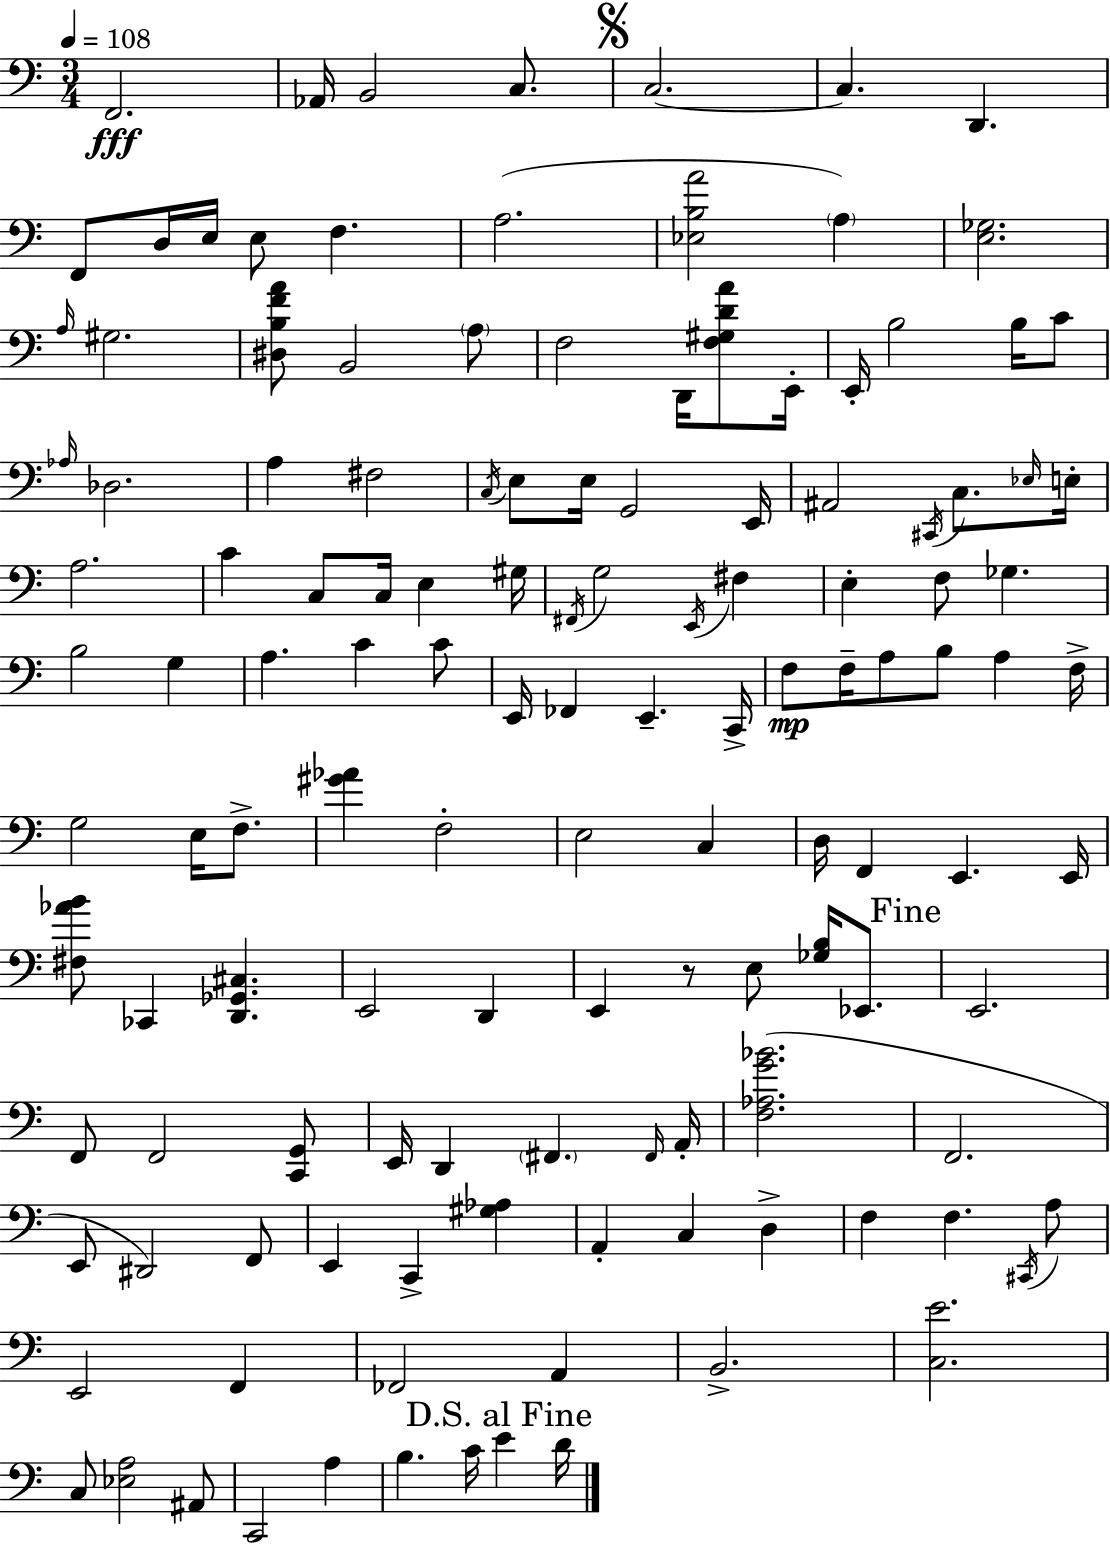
X:1
T:
M:3/4
L:1/8
Q:1/4=108
K:Am clef=bass
!fff!F,,6 | _A,,/2 B,,4 C,3/2 !segno!| C,6- | C,3 D,,3 |
F,, D,/2 E,/2 E, F,3 | (A,6 | [_E,B,A]4 A,2) | [E,_G,]6 |
{A,/2} ^G,6 | [^D,B,FA] B,,4 A, | F,4 D,,/2 [F,^G,DA] .E,,/2 | .E,,/2 B,4 B,/2 C |
{_A,/2} _D,6 | A,2 ^F,4 | {/C,/2} E, E,/2 G,,4 E,,/2 | ^A,,4 {/^C,,/2} =C,3/2 {_E,/2} .=E,/2 |
A,6 | C2 C, C,/2 E,2 ^G,/2 | {/^F,,/2} G,4 {/E,,/2} ^F,2 | .E,2 F, _G,3 |
B,4 G,2 | A,3 C2 C | E,,/2 _F,,2 !tenuto!E,,3 !accent!C,,/2 | !mp!F, !tenuto!F,/2 A, B, A,2 !accent!F,/2 |
G,4 E,/2 !accent!F,3/2 | [^G_A]2 .F,4 | E,4 C,2 | D,/2 F,,2 E,,3 E,,/2 |
[^F,_AB] _C,,2 [D,,_G,,^C,]3 | E,,4 D,,2 | E,,2 z E, [_G,B,]/2 _E,,3/2 "^Fine"| E,,6 |
F,, F,,4 [C,,G,,] | E,,/2 D,,2 ^F,,3 {^F,,/2} .A,,/2 | ([F,_A,G_B]6 | F,,6 |
E,, ^D,,4) F,, | E,,2 !accent!C,,2 [^G,_A,]2 | .A,,2 C,2 !accent!D,2 | F,2 F,3 {/^C,,/2} A, |
E,,4 F,,2 | _F,,4 A,,2 | !accent!B,,6 | [C,E]6 |
C, [_E,A,]4 ^A,, | C,,4 A,2 | B,3 C/2 E2 D/2 "^D.S. al Fine"|]